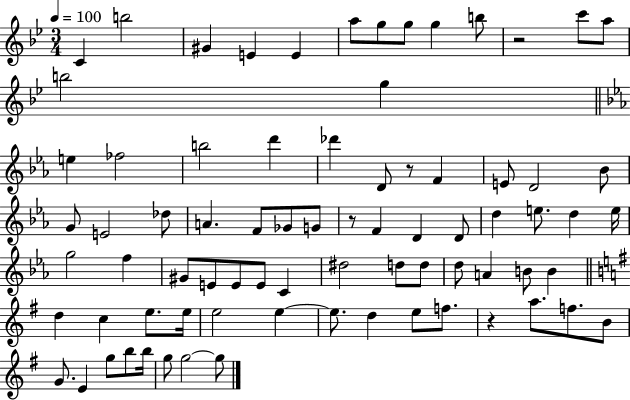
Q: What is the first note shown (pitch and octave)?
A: C4